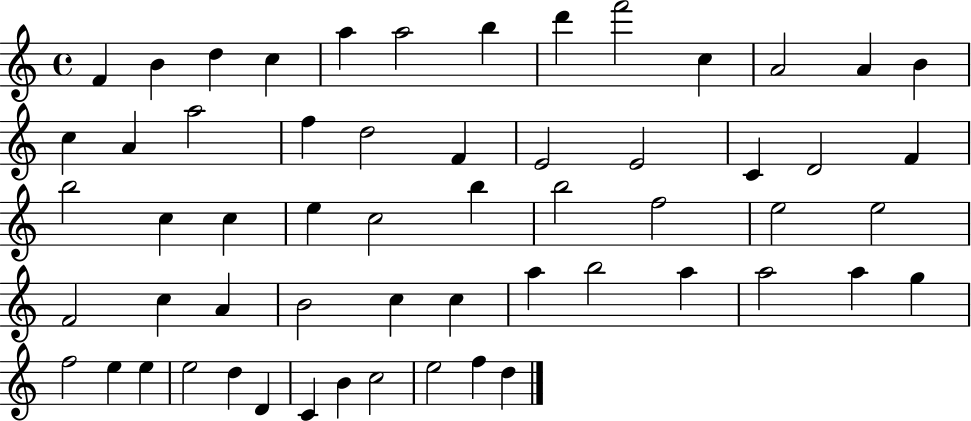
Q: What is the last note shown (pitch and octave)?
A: D5